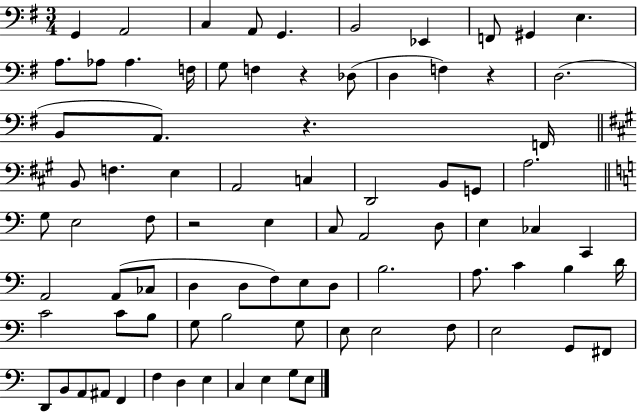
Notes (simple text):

G2/q A2/h C3/q A2/e G2/q. B2/h Eb2/q F2/e G#2/q E3/q. A3/e. Ab3/e Ab3/q. F3/s G3/e F3/q R/q Db3/e D3/q F3/q R/q D3/h. B2/e A2/e. R/q. F2/s B2/e F3/q. E3/q A2/h C3/q D2/h B2/e G2/e A3/h. G3/e E3/h F3/e R/h E3/q C3/e A2/h D3/e E3/q Cb3/q C2/q A2/h A2/e Cb3/e D3/q D3/e F3/e E3/e D3/e B3/h. A3/e. C4/q B3/q D4/s C4/h C4/e B3/e G3/e B3/h G3/e E3/e E3/h F3/e E3/h G2/e F#2/e D2/e B2/e A2/e A#2/e F2/q F3/q D3/q E3/q C3/q E3/q G3/e E3/e